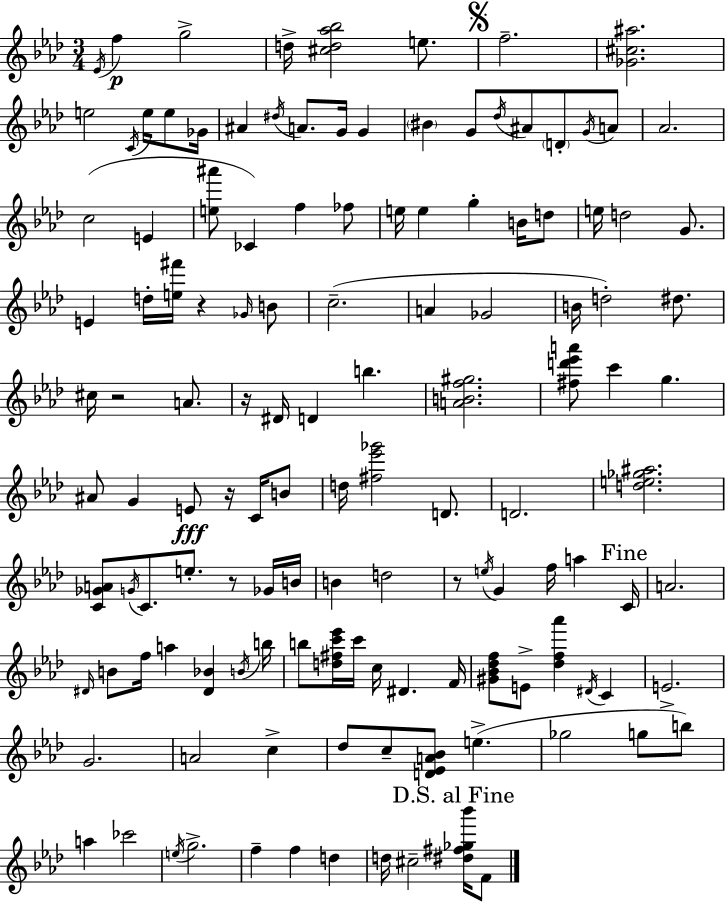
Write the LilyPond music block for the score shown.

{
  \clef treble
  \numericTimeSignature
  \time 3/4
  \key aes \major
  \acciaccatura { ees'16 }\p f''4 g''2-> | d''16-> <cis'' d'' aes'' bes''>2 e''8. | \mark \markup { \musicglyph "scripts.segno" } f''2.-- | <ges' cis'' ais''>2. | \break e''2 \acciaccatura { c'16 } e''16 e''8 ges'16 | ais'4 \acciaccatura { dis''16 } a'8. g'16 g'4 | \parenthesize bis'4 g'8 \acciaccatura { des''16 } ais'8 \parenthesize d'8-. \acciaccatura { g'16 } a'8 | aes'2. | \break c''2( e'4 | <e'' ais'''>8 ces'4) f''4 fes''8 | e''16 e''4 g''4-. b'16 d''8 | e''16 d''2 g'8. | \break e'4 d''16-. <e'' fis'''>16 r4 \grace { ges'16 } b'8 | c''2.--( | a'4 ges'2 | b'16 d''2-.) dis''8. | \break cis''16 r2 a'8. | r16 dis'16 d'4 b''4. | <a' b' f'' gis''>2. | <fis'' d''' ees''' a'''>8 c'''4 g''4. | \break ais'8 g'4 e'8\fff r16 c'16 b'8 | d''16 <fis'' ees''' ges'''>2 d'8. | d'2. | <d'' e'' ges'' ais''>2. | \break <c' ges' a'>8 \acciaccatura { g'16 } c'8. e''8.-. r8 ges'16 b'16 | b'4 d''2 | r8 \acciaccatura { e''16 } g'4 f''16 a''4 c'16 | \once \override Score.RehearsalMark.break-visibility = #begin-of-line-invisible \once \override Score.RehearsalMark.self-alignment-X = #RIGHT \mark "Fine" a'2. | \break \grace { dis'16 } b'8 f''16 a''4 <dis' bes'>4 \acciaccatura { b'16 } b''16 | b''8 <d'' fis'' c''' ees'''>16 c'''16 c''16 dis'4. f'16 | <gis' bes' des'' f''>8 e'8-> <des'' f'' aes'''>4 \acciaccatura { dis'16 } c'4 | e'2.-> | \break g'2. | a'2 c''4-> | des''8 c''8-- <d' ees' a' bes'>8 e''4.->( | ges''2 g''8 b''8) | \break a''4 ces'''2 | \acciaccatura { e''16 } g''2.-> | f''4-- f''4 d''4 | d''16 cis''2-- <dis'' fis'' ges'' bes'''>16 f'8 | \break \once \override Score.RehearsalMark.break-visibility = #begin-of-line-invisible \once \override Score.RehearsalMark.self-alignment-X = #RIGHT \mark "D.S. al Fine" \bar "|."
}